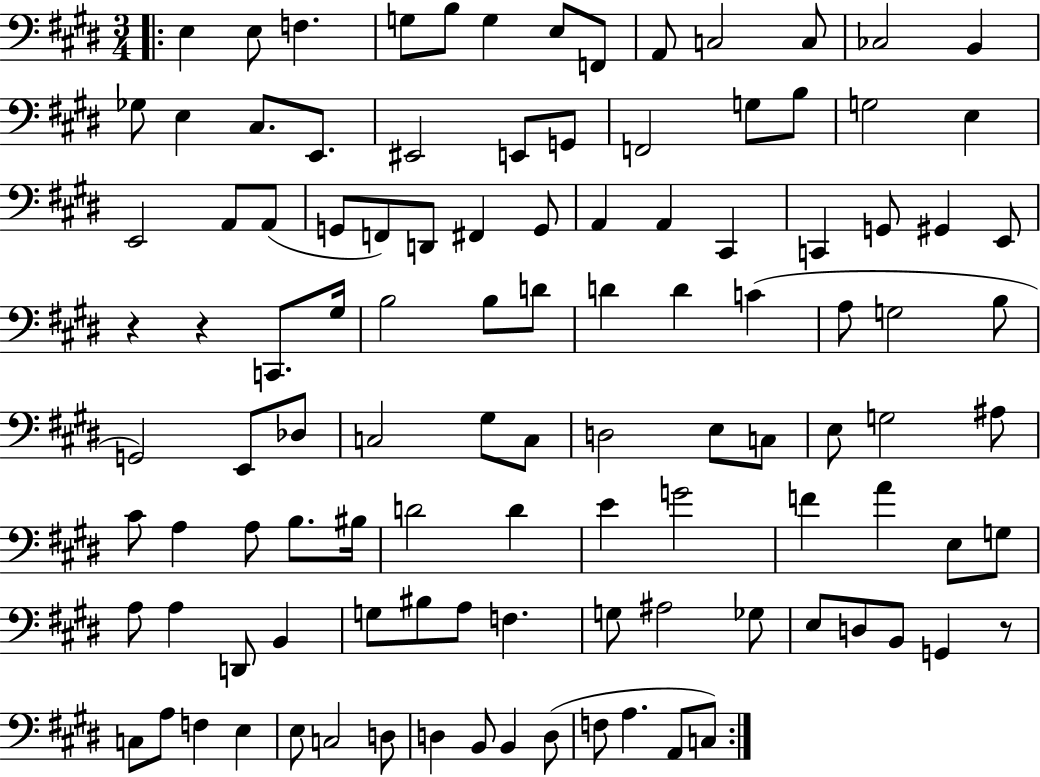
E3/q E3/e F3/q. G3/e B3/e G3/q E3/e F2/e A2/e C3/h C3/e Cb3/h B2/q Gb3/e E3/q C#3/e. E2/e. E#2/h E2/e G2/e F2/h G3/e B3/e G3/h E3/q E2/h A2/e A2/e G2/e F2/e D2/e F#2/q G2/e A2/q A2/q C#2/q C2/q G2/e G#2/q E2/e R/q R/q C2/e. G#3/s B3/h B3/e D4/e D4/q D4/q C4/q A3/e G3/h B3/e G2/h E2/e Db3/e C3/h G#3/e C3/e D3/h E3/e C3/e E3/e G3/h A#3/e C#4/e A3/q A3/e B3/e. B#3/s D4/h D4/q E4/q G4/h F4/q A4/q E3/e G3/e A3/e A3/q D2/e B2/q G3/e B#3/e A3/e F3/q. G3/e A#3/h Gb3/e E3/e D3/e B2/e G2/q R/e C3/e A3/e F3/q E3/q E3/e C3/h D3/e D3/q B2/e B2/q D3/e F3/e A3/q. A2/e C3/e